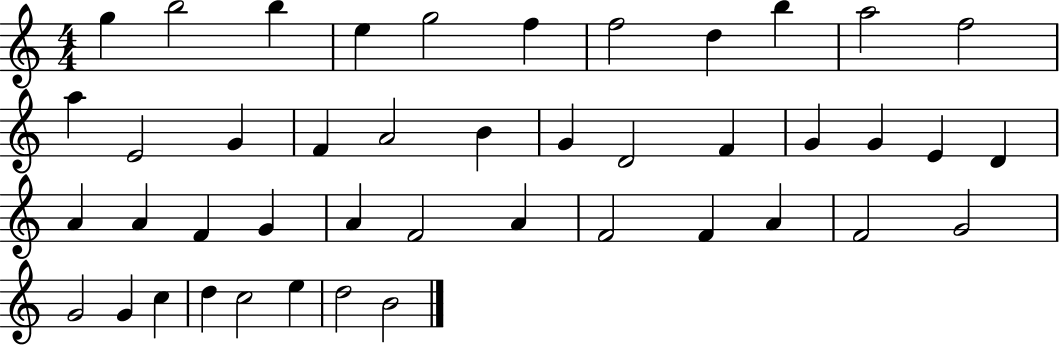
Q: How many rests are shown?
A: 0